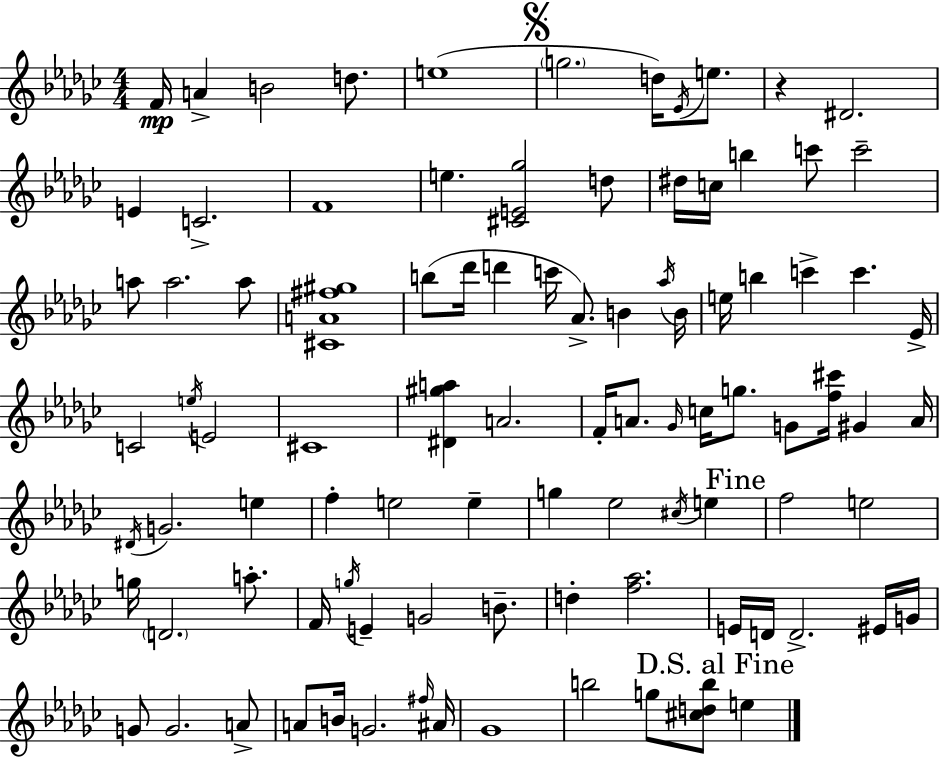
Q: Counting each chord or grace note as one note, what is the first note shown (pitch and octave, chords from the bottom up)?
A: F4